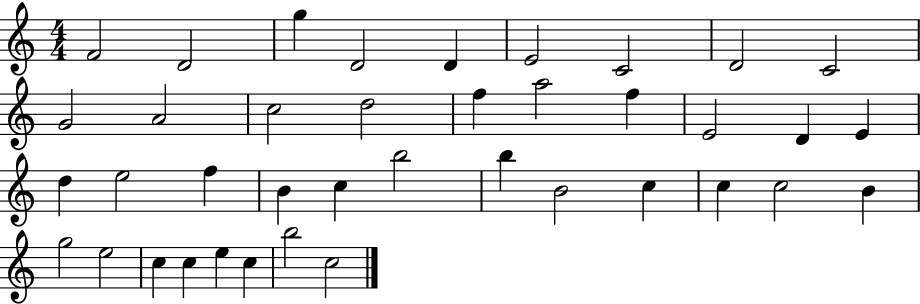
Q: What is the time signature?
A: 4/4